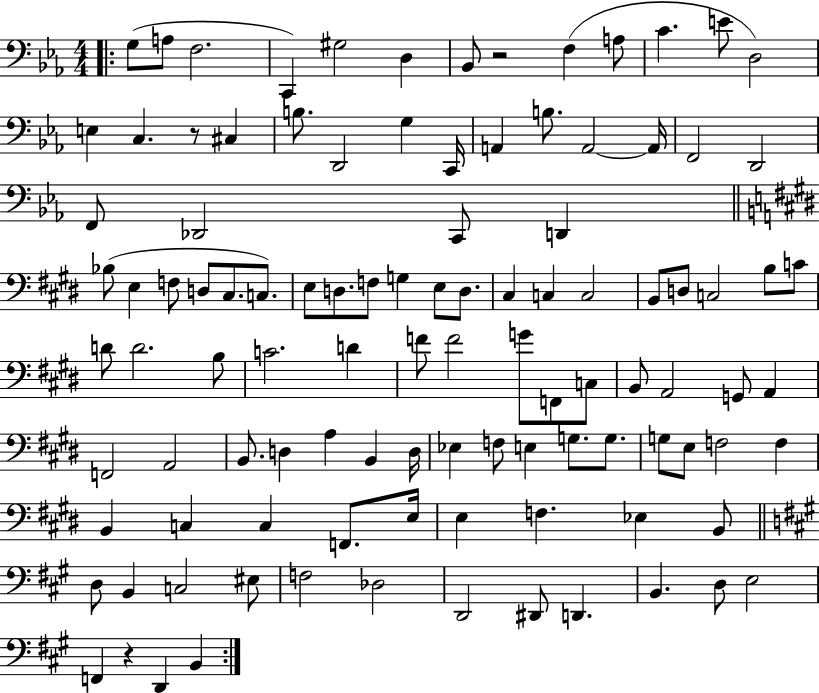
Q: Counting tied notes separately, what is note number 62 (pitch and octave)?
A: G2